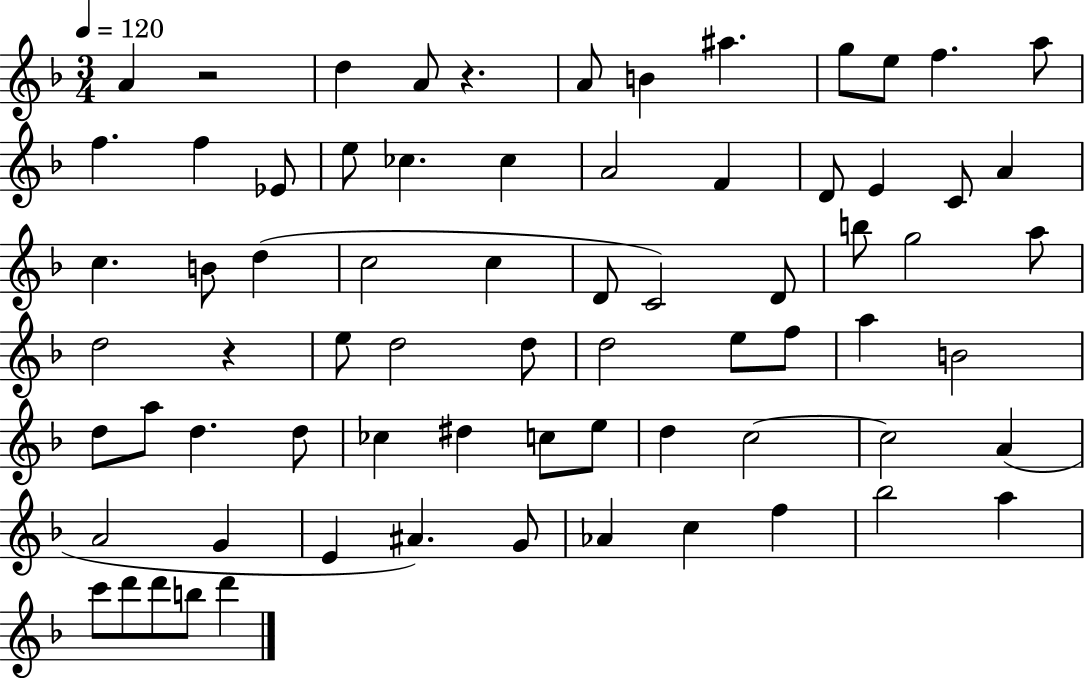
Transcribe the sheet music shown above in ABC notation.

X:1
T:
M:3/4
L:1/8
Q:1/4=120
K:F
A2 z4 | d2 A z3 | A =B2 ^a3 | g e f3 a |
f3 f2 _E | e _c3 _c2 | A4 F2 | D E2 C A2 |
c3 =B (d2 | c4 c2 | D C4) D | =b g4 a |
d4 z2 | e d4 d | d4 e f | a2 =B4 |
d a d3 d | _c2 ^d2 =c e | d2 c4- | c4 (A2 |
A4 G2 | E2 ^A3) G | _A2 c2 f2 | b4 a2 |
c' d' d' =b d'2 |]